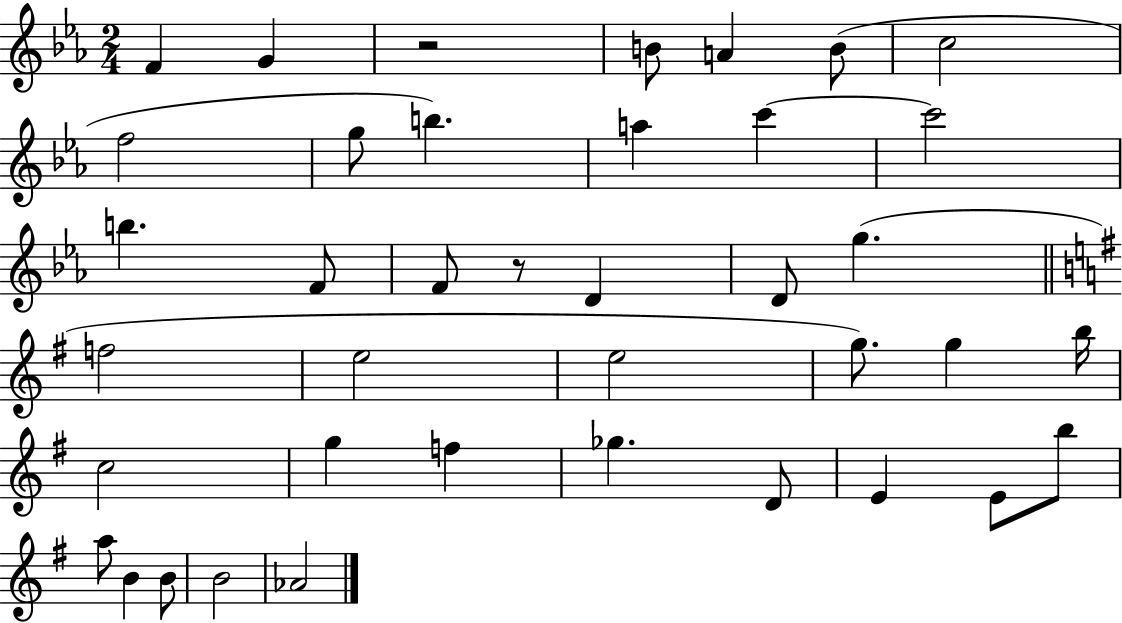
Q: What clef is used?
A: treble